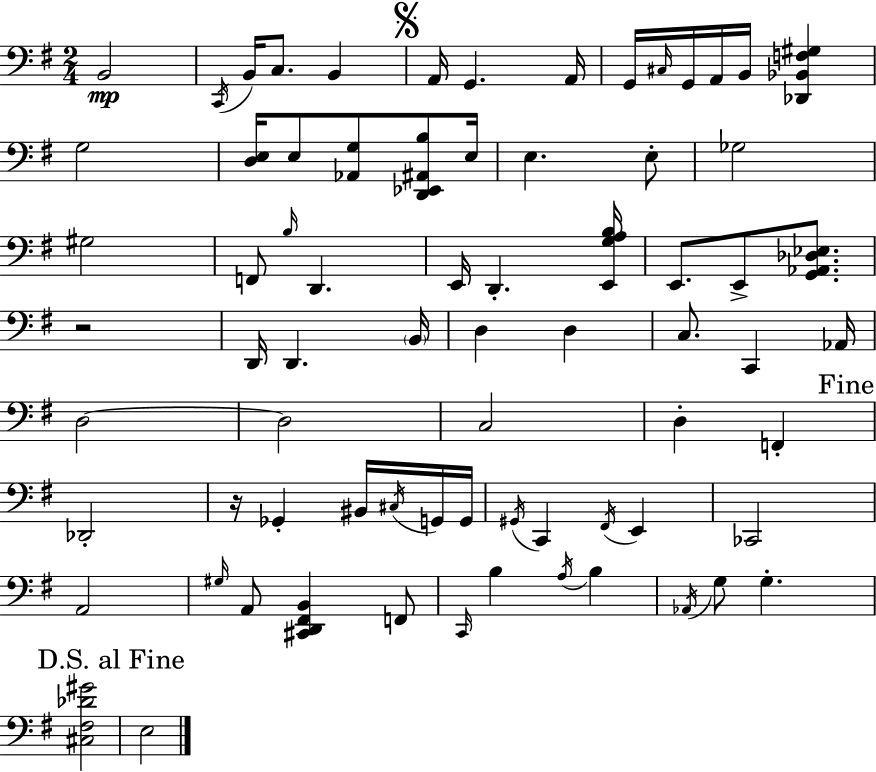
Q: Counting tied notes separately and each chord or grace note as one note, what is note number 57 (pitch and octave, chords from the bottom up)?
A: Cb2